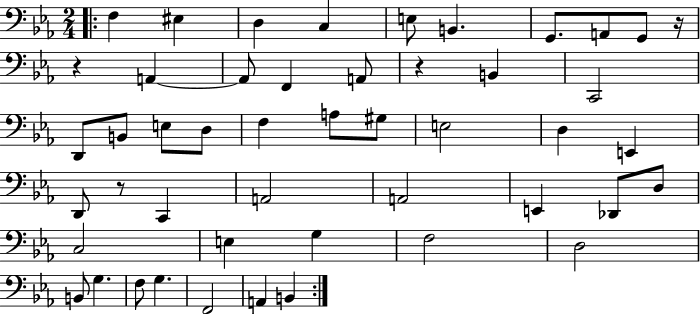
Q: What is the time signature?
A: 2/4